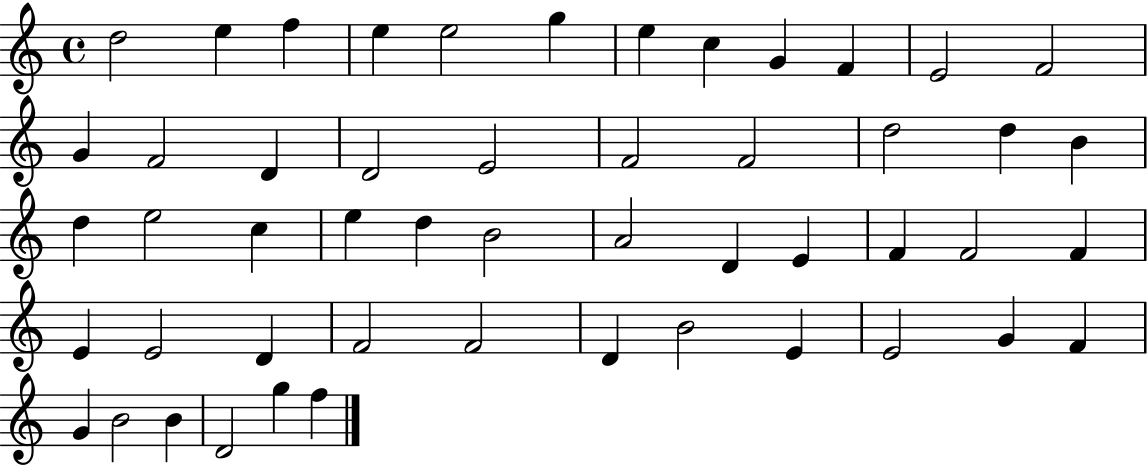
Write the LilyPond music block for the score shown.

{
  \clef treble
  \time 4/4
  \defaultTimeSignature
  \key c \major
  d''2 e''4 f''4 | e''4 e''2 g''4 | e''4 c''4 g'4 f'4 | e'2 f'2 | \break g'4 f'2 d'4 | d'2 e'2 | f'2 f'2 | d''2 d''4 b'4 | \break d''4 e''2 c''4 | e''4 d''4 b'2 | a'2 d'4 e'4 | f'4 f'2 f'4 | \break e'4 e'2 d'4 | f'2 f'2 | d'4 b'2 e'4 | e'2 g'4 f'4 | \break g'4 b'2 b'4 | d'2 g''4 f''4 | \bar "|."
}